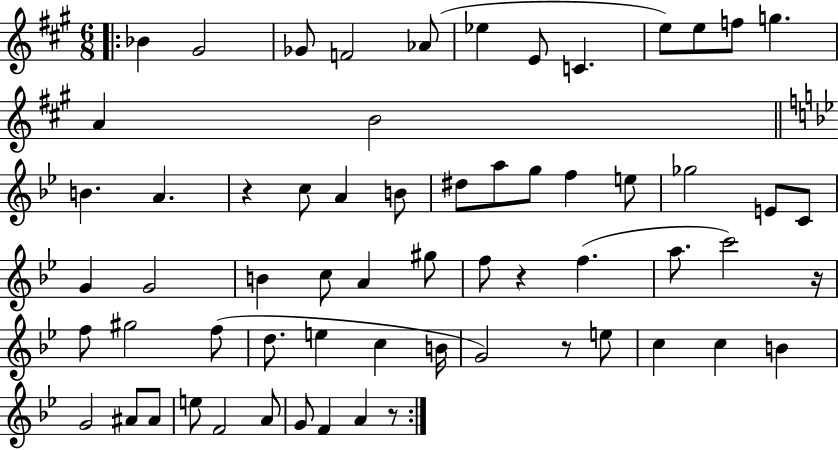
{
  \clef treble
  \numericTimeSignature
  \time 6/8
  \key a \major
  \repeat volta 2 { \bar ".|:" bes'4 gis'2 | ges'8 f'2 aes'8( | ees''4 e'8 c'4. | e''8) e''8 f''8 g''4. | \break a'4 b'2 | \bar "||" \break \key bes \major b'4. a'4. | r4 c''8 a'4 b'8 | dis''8 a''8 g''8 f''4 e''8 | ges''2 e'8 c'8 | \break g'4 g'2 | b'4 c''8 a'4 gis''8 | f''8 r4 f''4.( | a''8. c'''2) r16 | \break f''8 gis''2 f''8( | d''8. e''4 c''4 b'16 | g'2) r8 e''8 | c''4 c''4 b'4 | \break g'2 ais'8 ais'8 | e''8 f'2 a'8 | g'8 f'4 a'4 r8 | }
}